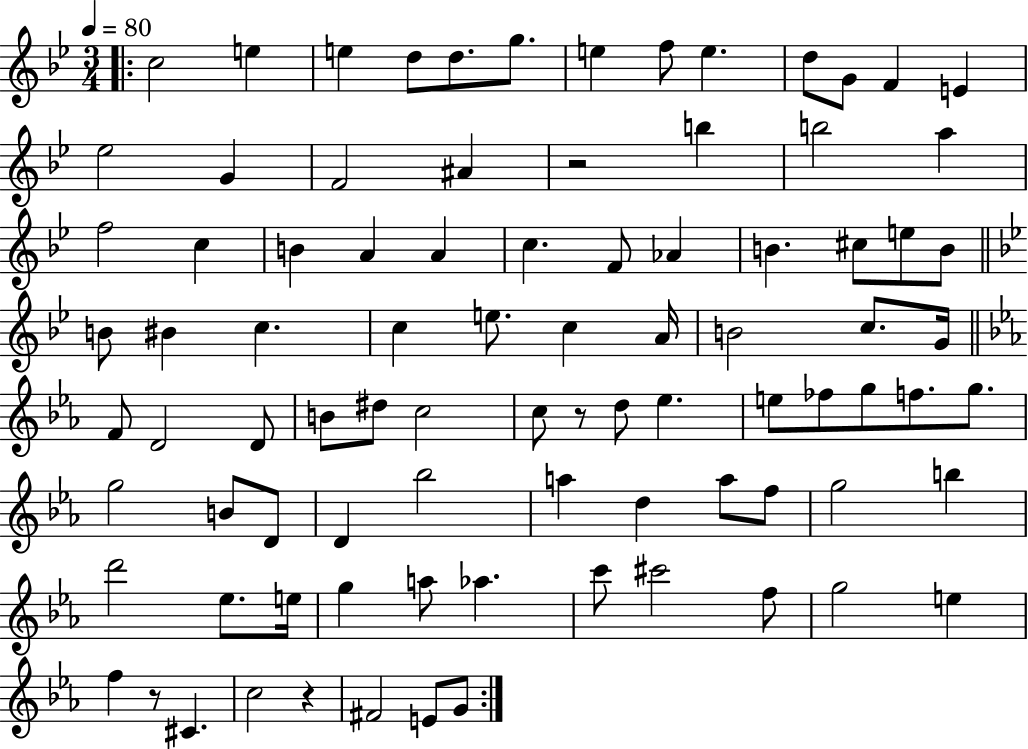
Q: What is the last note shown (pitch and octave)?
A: G4